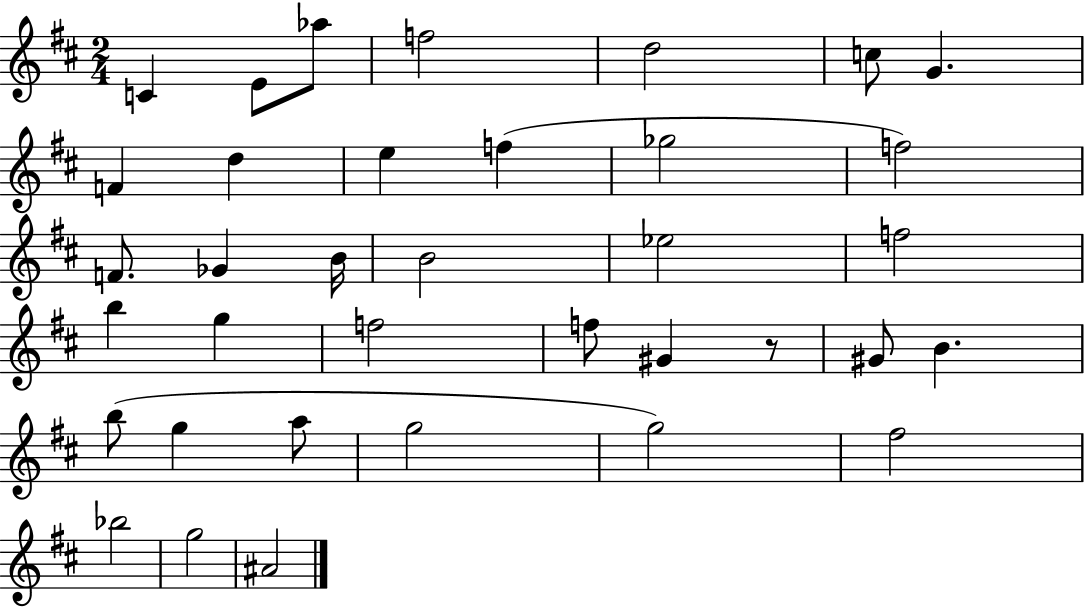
C4/q E4/e Ab5/e F5/h D5/h C5/e G4/q. F4/q D5/q E5/q F5/q Gb5/h F5/h F4/e. Gb4/q B4/s B4/h Eb5/h F5/h B5/q G5/q F5/h F5/e G#4/q R/e G#4/e B4/q. B5/e G5/q A5/e G5/h G5/h F#5/h Bb5/h G5/h A#4/h